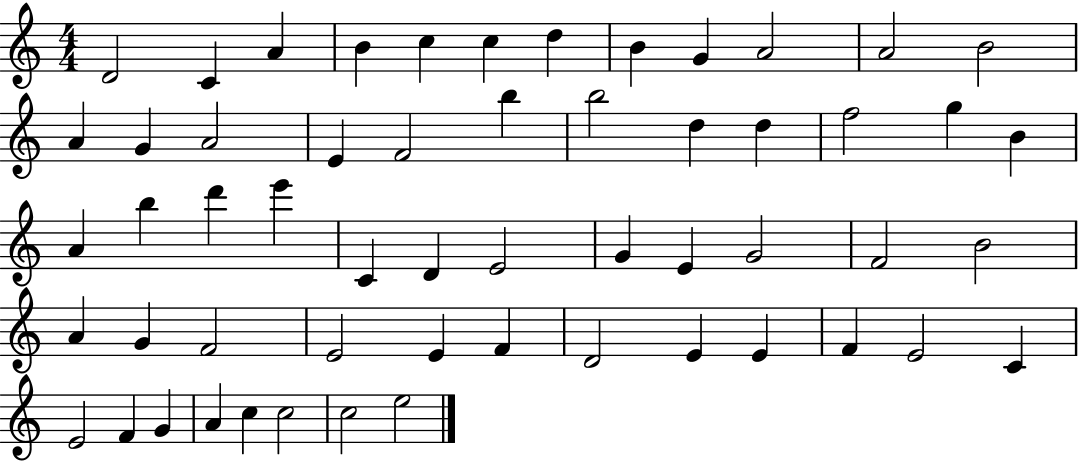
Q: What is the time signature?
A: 4/4